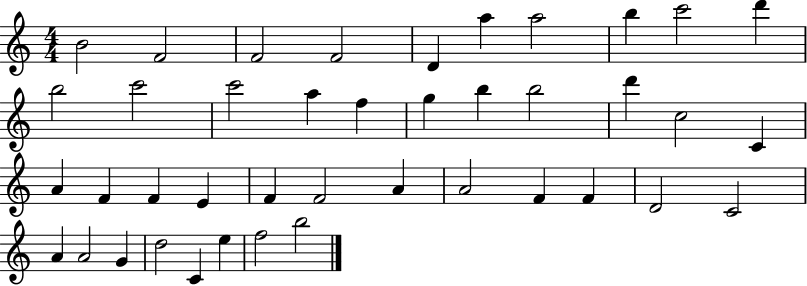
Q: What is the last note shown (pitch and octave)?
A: B5